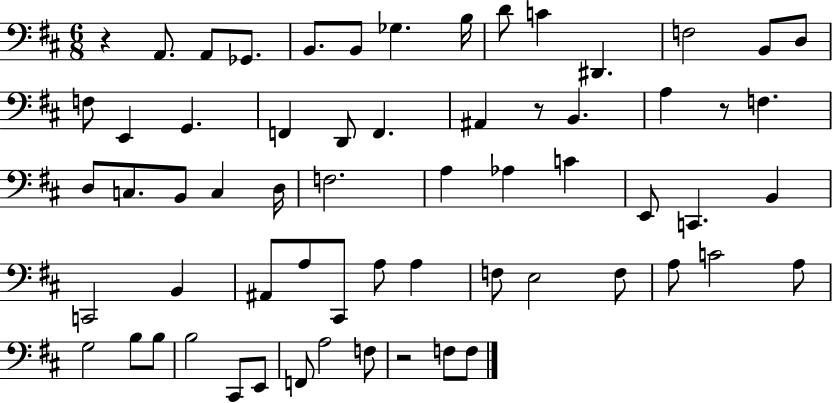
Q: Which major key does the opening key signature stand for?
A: D major